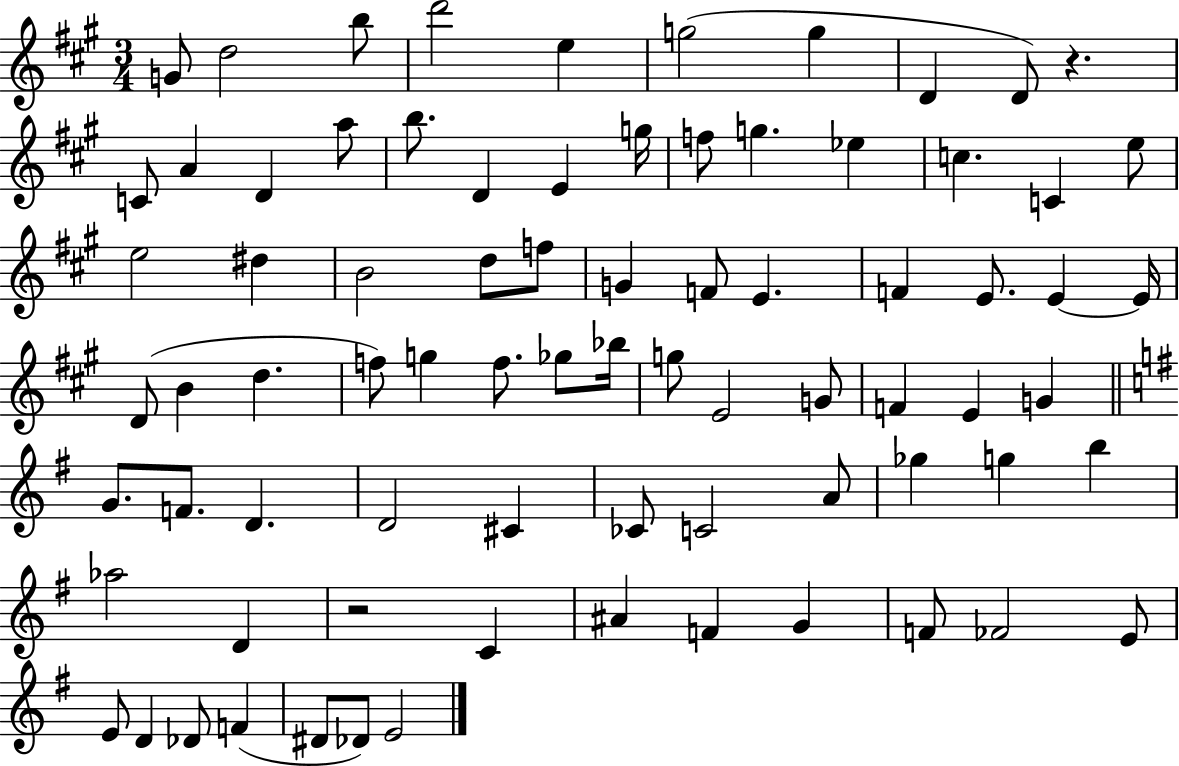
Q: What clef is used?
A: treble